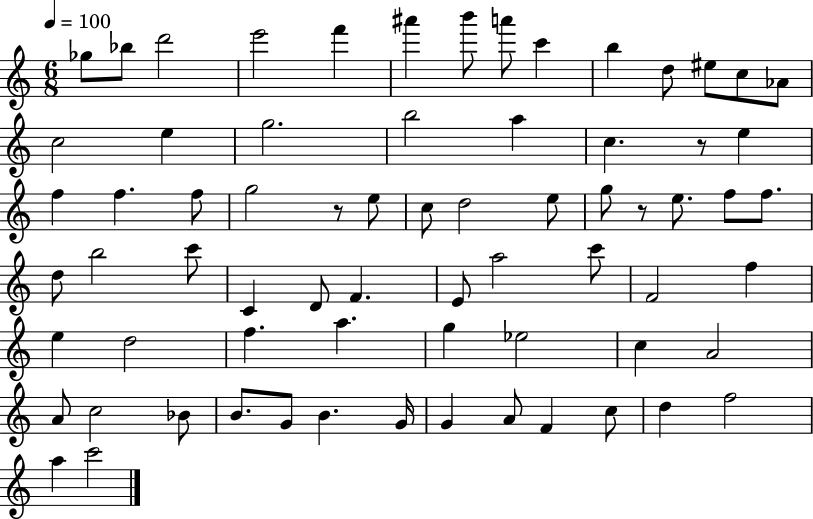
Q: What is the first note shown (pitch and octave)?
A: Gb5